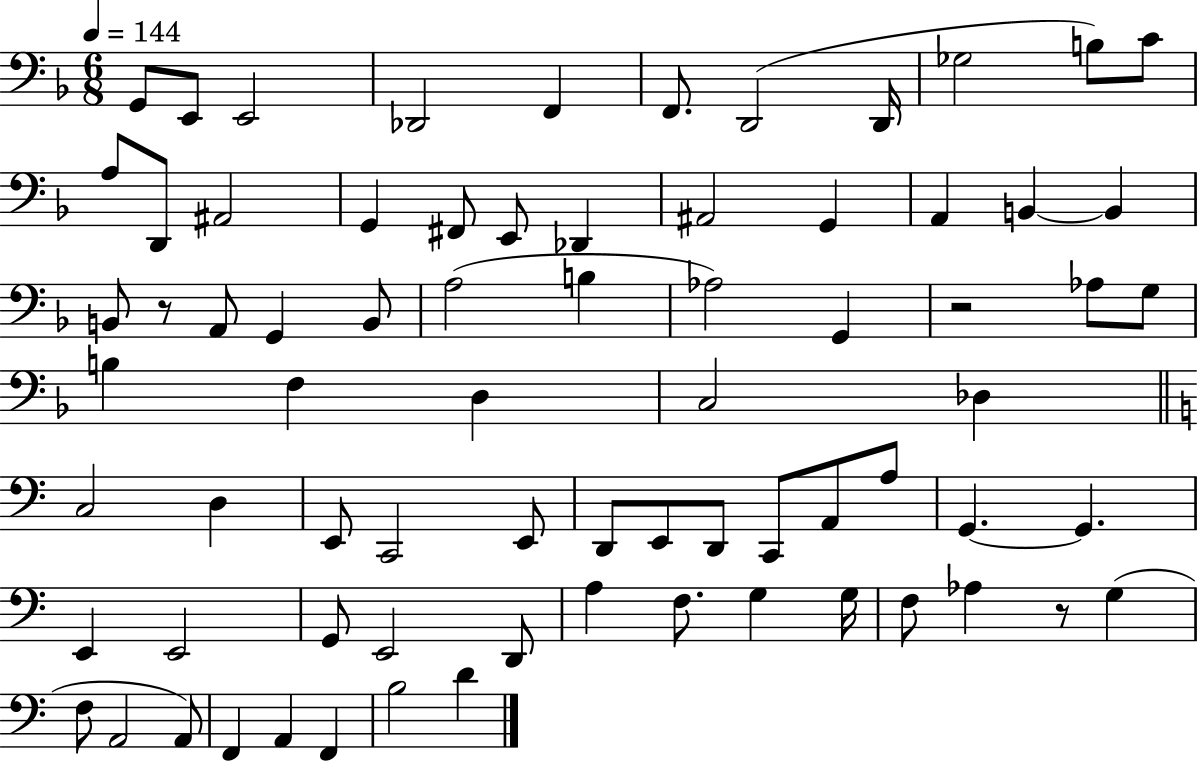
{
  \clef bass
  \numericTimeSignature
  \time 6/8
  \key f \major
  \tempo 4 = 144
  g,8 e,8 e,2 | des,2 f,4 | f,8. d,2( d,16 | ges2 b8) c'8 | \break a8 d,8 ais,2 | g,4 fis,8 e,8 des,4 | ais,2 g,4 | a,4 b,4~ b,4 | \break b,8 r8 a,8 g,4 b,8 | a2( b4 | aes2) g,4 | r2 aes8 g8 | \break b4 f4 d4 | c2 des4 | \bar "||" \break \key a \minor c2 d4 | e,8 c,2 e,8 | d,8 e,8 d,8 c,8 a,8 a8 | g,4.~ g,4. | \break e,4 e,2 | g,8 e,2 d,8 | a4 f8. g4 g16 | f8 aes4 r8 g4( | \break f8 a,2 a,8) | f,4 a,4 f,4 | b2 d'4 | \bar "|."
}